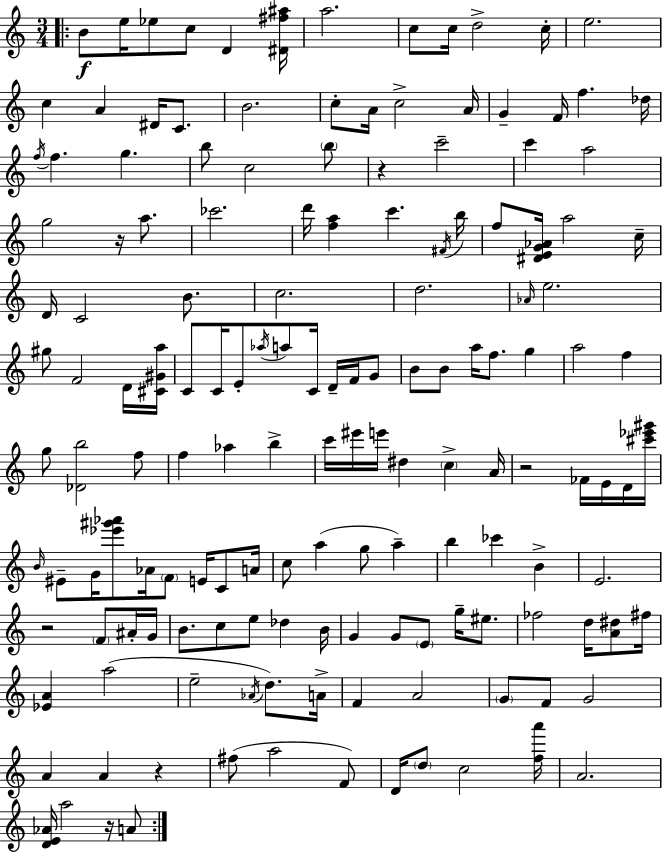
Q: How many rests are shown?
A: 6